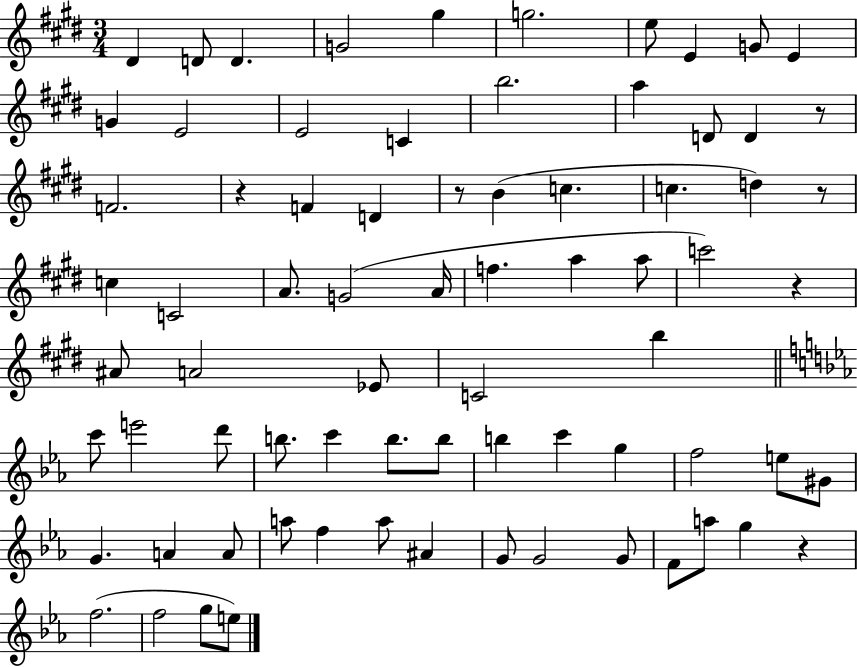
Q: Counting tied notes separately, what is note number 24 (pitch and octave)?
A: C5